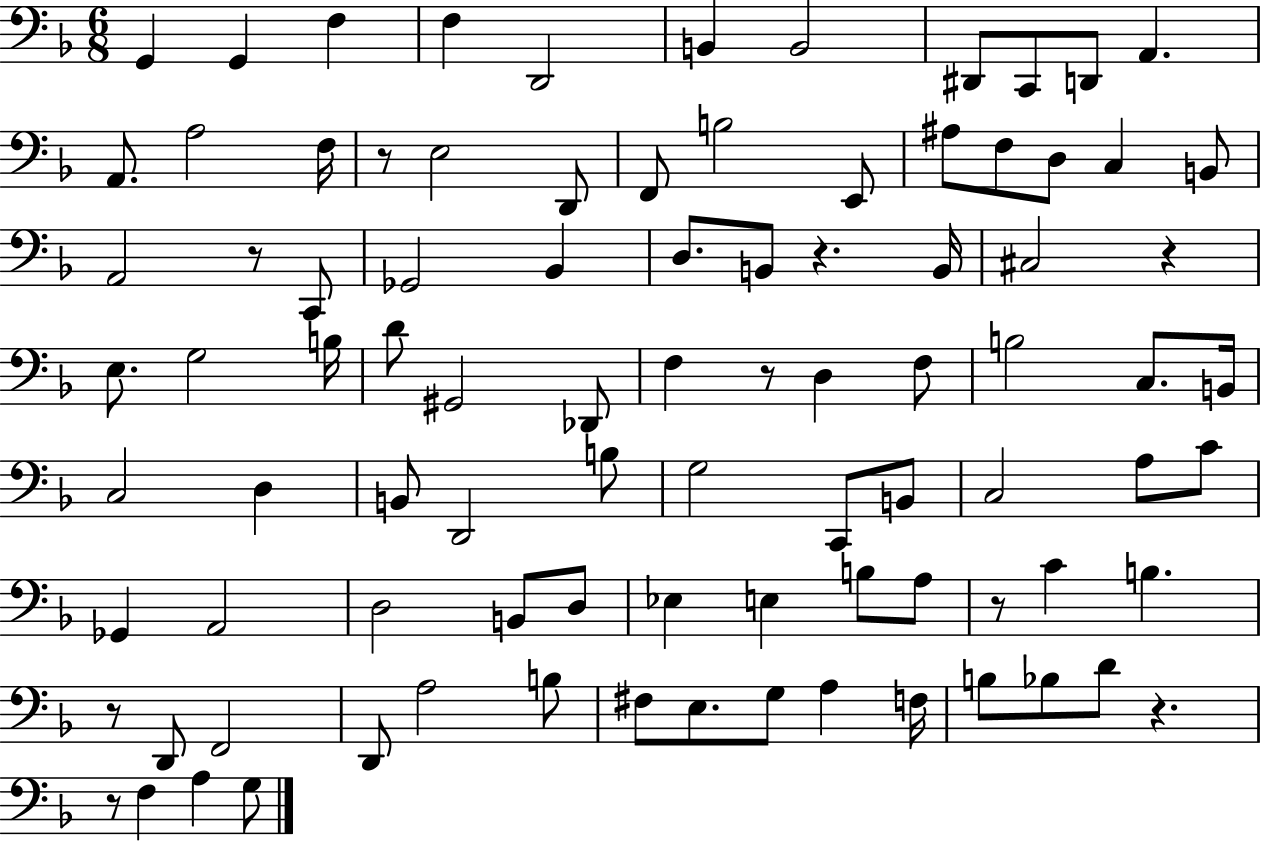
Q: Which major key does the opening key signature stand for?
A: F major